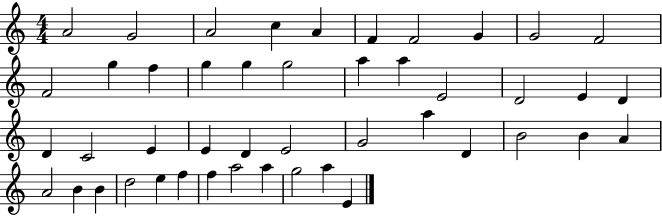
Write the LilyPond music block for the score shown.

{
  \clef treble
  \numericTimeSignature
  \time 4/4
  \key c \major
  a'2 g'2 | a'2 c''4 a'4 | f'4 f'2 g'4 | g'2 f'2 | \break f'2 g''4 f''4 | g''4 g''4 g''2 | a''4 a''4 e'2 | d'2 e'4 d'4 | \break d'4 c'2 e'4 | e'4 d'4 e'2 | g'2 a''4 d'4 | b'2 b'4 a'4 | \break a'2 b'4 b'4 | d''2 e''4 f''4 | f''4 a''2 a''4 | g''2 a''4 e'4 | \break \bar "|."
}